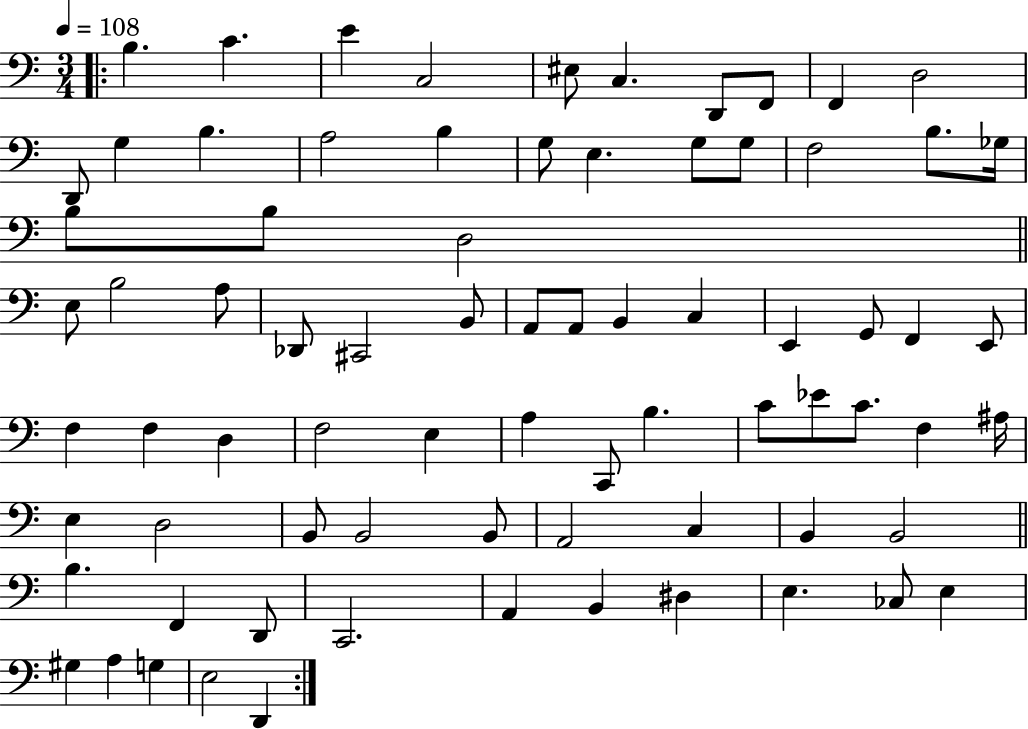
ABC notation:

X:1
T:
M:3/4
L:1/8
Q:1/4=108
K:C clef=bass
|: B,3 C3 | E2 C,4 | ^E, C,3 D,, F,, | F,,2 D,4 |
D,, G,2 B,3 | A,4 B,2 | G, E,3 G, G, | F,4 B,3/2 _G,/2 |
B, B, D,4 ||
K:C clef=bass
E, B,4 A, | _D,, ^C,,4 B,, | A,, A,, B,,2 C,2 | E,,2 G,, F,,2 E,, |
F,2 F,2 D,2 | F,4 E,2 | A,2 C,, B,3 | C _E C3/2 F,2 ^A,/2 |
E,2 D,4 | B,, B,,4 B,, | A,,4 C,2 | B,,2 B,,4 ||
K:C clef=bass
B,3 F,,2 D,, | C,,6 | A,,2 B,,2 ^D,2 | E,3 _C, E,2 |
^G,2 A,2 =G,2 | E,4 D,,2 :|